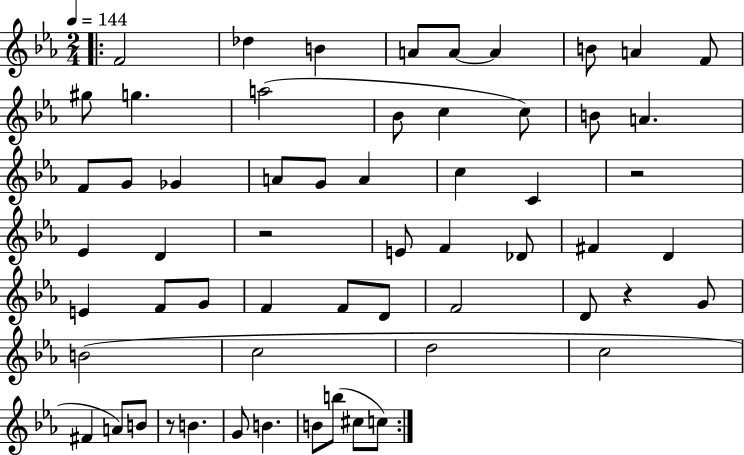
X:1
T:
M:2/4
L:1/8
Q:1/4=144
K:Eb
|: F4 | _d2 =B2 | =A =A- =A2 | =B =A2 F |
^g =g3 | (=a4 | B c2 c) | =B =A3 |
F G _G2 | =A G =A2 | c2 C2 | z4 |
E2 D2 | z4 | =E F2 _D | ^F2 D2 |
=E2 F G | F2 F D | F4 | D z2 G |
(=B4 | c4 | d4 | c4 |
^F2 =A) =B | z =B3 | G =B3 | =B (=b ^c =c) :|